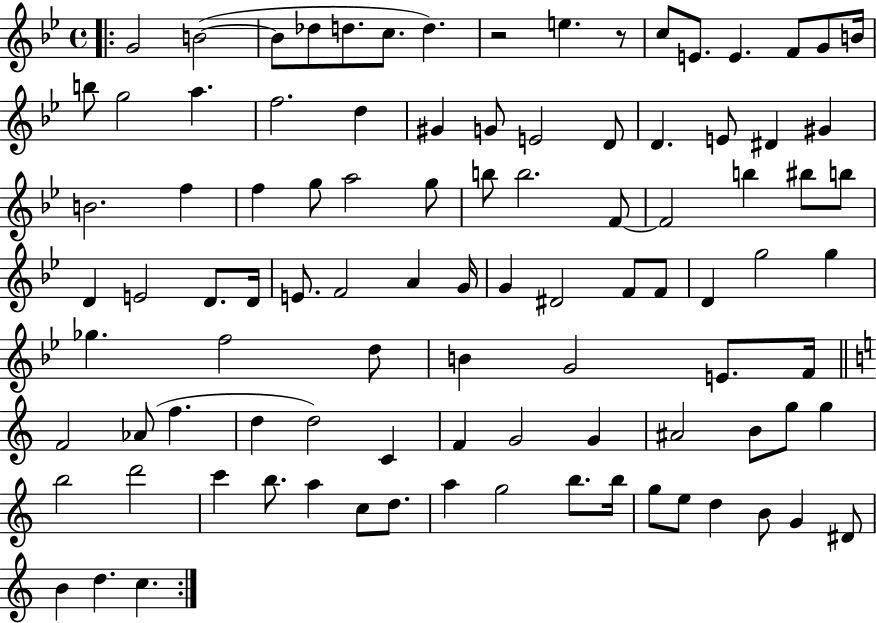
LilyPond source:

{
  \clef treble
  \time 4/4
  \defaultTimeSignature
  \key bes \major
  \repeat volta 2 { \bar ".|:" g'2 b'2~( | b'8 des''8 d''8. c''8. d''4.) | r2 e''4. r8 | c''8 e'8. e'4. f'8 g'8 b'16 | \break b''8 g''2 a''4. | f''2. d''4 | gis'4 g'8 e'2 d'8 | d'4. e'8 dis'4 gis'4 | \break b'2. f''4 | f''4 g''8 a''2 g''8 | b''8 b''2. f'8~ | f'2 b''4 bis''8 b''8 | \break d'4 e'2 d'8. d'16 | e'8. f'2 a'4 g'16 | g'4 dis'2 f'8 f'8 | d'4 g''2 g''4 | \break ges''4. f''2 d''8 | b'4 g'2 e'8. f'16 | \bar "||" \break \key c \major f'2 aes'8( f''4. | d''4 d''2) c'4 | f'4 g'2 g'4 | ais'2 b'8 g''8 g''4 | \break b''2 d'''2 | c'''4 b''8. a''4 c''8 d''8. | a''4 g''2 b''8. b''16 | g''8 e''8 d''4 b'8 g'4 dis'8 | \break b'4 d''4. c''4. | }
}